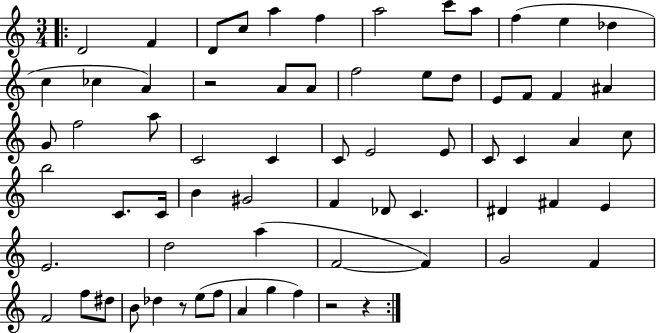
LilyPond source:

{
  \clef treble
  \numericTimeSignature
  \time 3/4
  \key c \major
  \repeat volta 2 { \bar ".|:" d'2 f'4 | d'8 c''8 a''4 f''4 | a''2 c'''8 a''8 | f''4( e''4 des''4 | \break c''4 ces''4 a'4) | r2 a'8 a'8 | f''2 e''8 d''8 | e'8 f'8 f'4 ais'4 | \break g'8 f''2 a''8 | c'2 c'4 | c'8 e'2 e'8 | c'8 c'4 a'4 c''8 | \break b''2 c'8. c'16 | b'4 gis'2 | f'4 des'8 c'4. | dis'4 fis'4 e'4 | \break e'2. | d''2 a''4( | f'2~ f'4) | g'2 f'4 | \break f'2 f''8 dis''8 | b'8 des''4 r8 e''8( f''8 | a'4 g''4 f''4) | r2 r4 | \break }
}